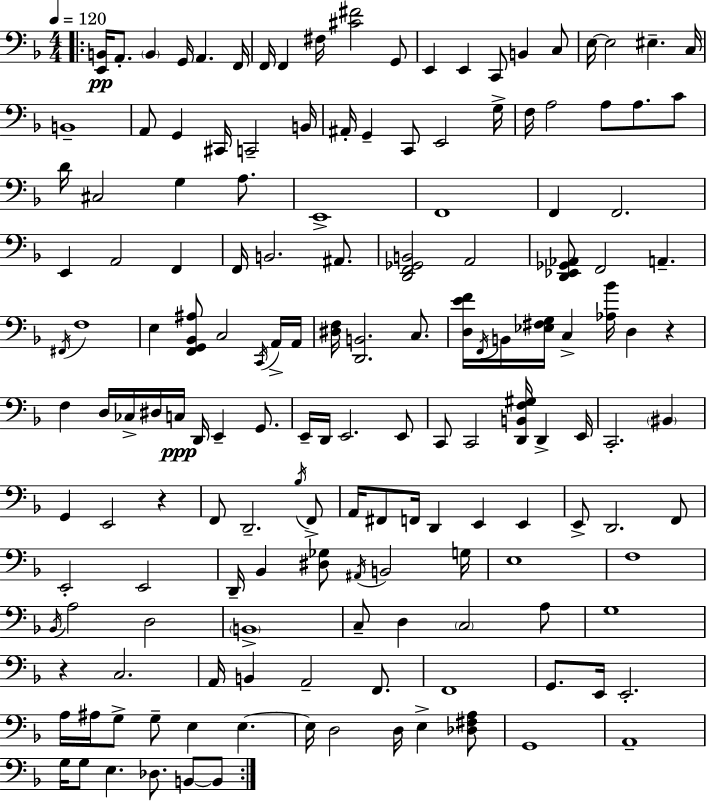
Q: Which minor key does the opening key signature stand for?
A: D minor